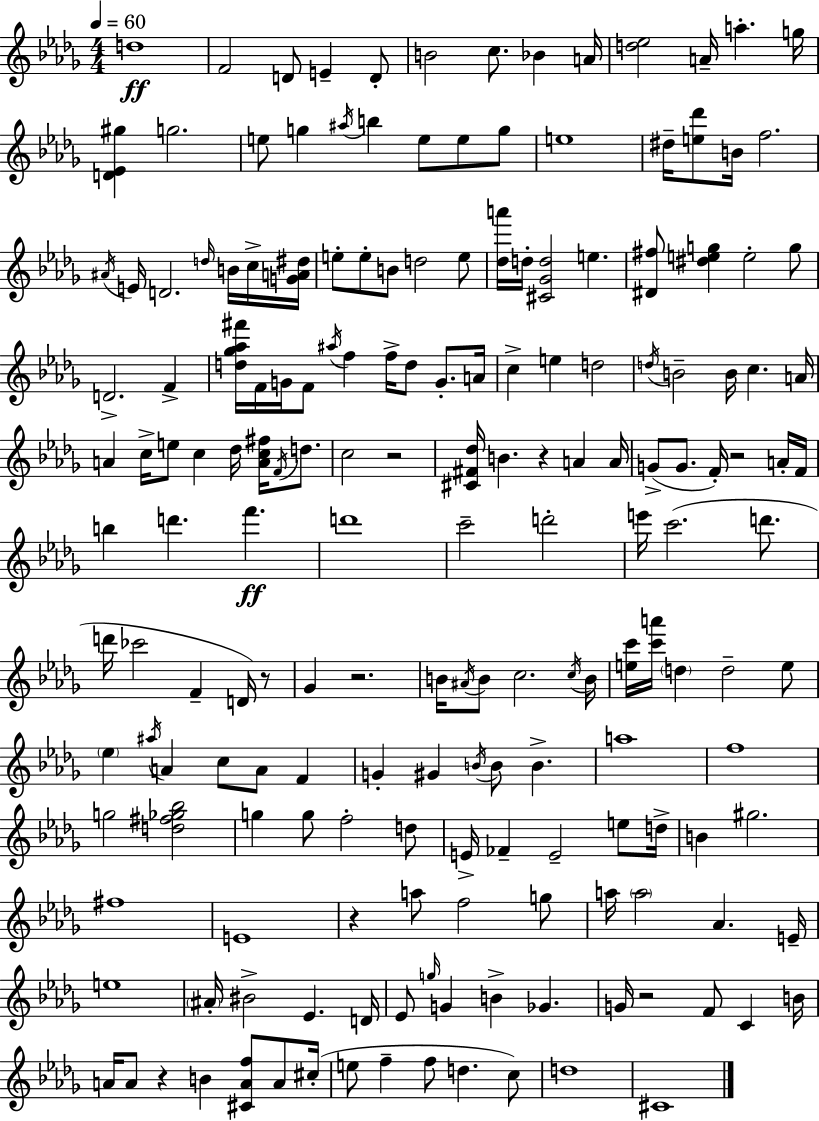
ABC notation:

X:1
T:
M:4/4
L:1/8
Q:1/4=60
K:Bbm
!ff!=d8 | F4 =D !tenuto!=E2 .=D | =B4 c3/2 _B2 =A/2 | [=de]4 !tenuto!=A/2 .=a3 =g/2 |
[=DE^g]2 =g6 | =e =g2 {/^a/2} =b2 =e =e =g | =e8 | !tenuto!^d/2 [=e_d'] =B/2 f6 |
{/^A/2} =E/2 =D6 {=d/2} =B/2 !accent!c/2 [=G=A^d]/2 | .=e .=e =B =d4 =e | [d=a']/2 .=d/2 [^CG=d]4 =e3 | [^D^f] [^d=e=g]2 .=e4 =g |
!accent!=D6 !accent!F2 | [=dga^f']/2 =F/2 =G/2 =F {/^a/2} =f2 !accent!=f/2 =d .=G3/2 =A/2 | !accent!c2 =e2 =d4 | {/=d/2} !tenuto!=B4 =B/2 c3 =A/2 |
=A2 !accent!c/2 =e c2 d/2 [=Ac^f]/2 {/=F/2} =d3/2 | c4 z4 | [^C^Fd]/2 =B3 z2 =A2 =A/2 | (!accent!=G =G3/2 .F/2) z4 .=A/2 F/2 |
=b2 =d'3 !ff!f'3 | =d'8 | !tenuto!c'4 .=d'4 | =e'/2 (c'6 =d'3/2 |
=d'/2 _c'4 !tenuto!F2 =D/2) z | G2 z6 | =B/2 {/^A/2} =B c6 {/c/2} =B/2 | [=ec']/2 [c'=a']/2 =d2 !tenuto!=d4 =e |
e2 {/^a/2} =A2 c =A F2 | .=G2 ^G2 {/=B/2} =B !accent!=B3 | =a8 | f8 |
=g4 [=d^f_gb]4 | =g2 =g .f4 =d | !accent!=E/2 !tenuto!_F2 !tenuto!=E4 =e !accent!=d/2 | =B2 ^g6 |
^f8 | =E8 | z2 =a f4 =g | =a/2 =a4 _A3 !tenuto!=E/2 |
=e8 | .^A/2 !accent!^B4 E3 =D/2 | E {=g/2} =G2 !accent!=B2 _G3 | =G/2 z4 F C2 =B/2 |
=A/2 =A z2 =B2 [^C=Af] =A (.^c/2 | =e !tenuto!f2 f =d3 c) | =d8 | ^C8 |]